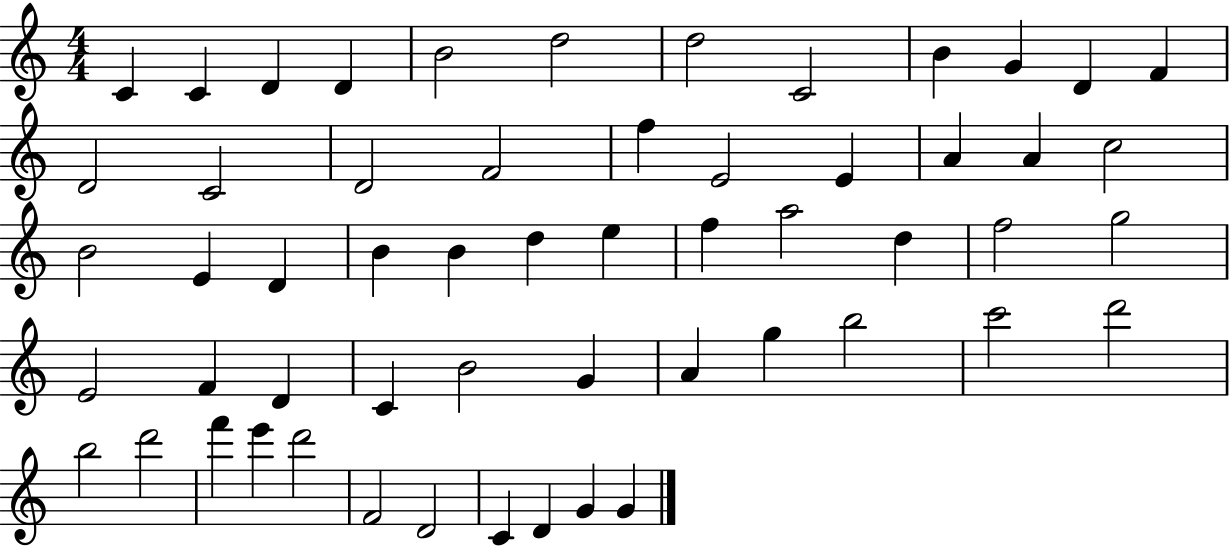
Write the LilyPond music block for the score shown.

{
  \clef treble
  \numericTimeSignature
  \time 4/4
  \key c \major
  c'4 c'4 d'4 d'4 | b'2 d''2 | d''2 c'2 | b'4 g'4 d'4 f'4 | \break d'2 c'2 | d'2 f'2 | f''4 e'2 e'4 | a'4 a'4 c''2 | \break b'2 e'4 d'4 | b'4 b'4 d''4 e''4 | f''4 a''2 d''4 | f''2 g''2 | \break e'2 f'4 d'4 | c'4 b'2 g'4 | a'4 g''4 b''2 | c'''2 d'''2 | \break b''2 d'''2 | f'''4 e'''4 d'''2 | f'2 d'2 | c'4 d'4 g'4 g'4 | \break \bar "|."
}